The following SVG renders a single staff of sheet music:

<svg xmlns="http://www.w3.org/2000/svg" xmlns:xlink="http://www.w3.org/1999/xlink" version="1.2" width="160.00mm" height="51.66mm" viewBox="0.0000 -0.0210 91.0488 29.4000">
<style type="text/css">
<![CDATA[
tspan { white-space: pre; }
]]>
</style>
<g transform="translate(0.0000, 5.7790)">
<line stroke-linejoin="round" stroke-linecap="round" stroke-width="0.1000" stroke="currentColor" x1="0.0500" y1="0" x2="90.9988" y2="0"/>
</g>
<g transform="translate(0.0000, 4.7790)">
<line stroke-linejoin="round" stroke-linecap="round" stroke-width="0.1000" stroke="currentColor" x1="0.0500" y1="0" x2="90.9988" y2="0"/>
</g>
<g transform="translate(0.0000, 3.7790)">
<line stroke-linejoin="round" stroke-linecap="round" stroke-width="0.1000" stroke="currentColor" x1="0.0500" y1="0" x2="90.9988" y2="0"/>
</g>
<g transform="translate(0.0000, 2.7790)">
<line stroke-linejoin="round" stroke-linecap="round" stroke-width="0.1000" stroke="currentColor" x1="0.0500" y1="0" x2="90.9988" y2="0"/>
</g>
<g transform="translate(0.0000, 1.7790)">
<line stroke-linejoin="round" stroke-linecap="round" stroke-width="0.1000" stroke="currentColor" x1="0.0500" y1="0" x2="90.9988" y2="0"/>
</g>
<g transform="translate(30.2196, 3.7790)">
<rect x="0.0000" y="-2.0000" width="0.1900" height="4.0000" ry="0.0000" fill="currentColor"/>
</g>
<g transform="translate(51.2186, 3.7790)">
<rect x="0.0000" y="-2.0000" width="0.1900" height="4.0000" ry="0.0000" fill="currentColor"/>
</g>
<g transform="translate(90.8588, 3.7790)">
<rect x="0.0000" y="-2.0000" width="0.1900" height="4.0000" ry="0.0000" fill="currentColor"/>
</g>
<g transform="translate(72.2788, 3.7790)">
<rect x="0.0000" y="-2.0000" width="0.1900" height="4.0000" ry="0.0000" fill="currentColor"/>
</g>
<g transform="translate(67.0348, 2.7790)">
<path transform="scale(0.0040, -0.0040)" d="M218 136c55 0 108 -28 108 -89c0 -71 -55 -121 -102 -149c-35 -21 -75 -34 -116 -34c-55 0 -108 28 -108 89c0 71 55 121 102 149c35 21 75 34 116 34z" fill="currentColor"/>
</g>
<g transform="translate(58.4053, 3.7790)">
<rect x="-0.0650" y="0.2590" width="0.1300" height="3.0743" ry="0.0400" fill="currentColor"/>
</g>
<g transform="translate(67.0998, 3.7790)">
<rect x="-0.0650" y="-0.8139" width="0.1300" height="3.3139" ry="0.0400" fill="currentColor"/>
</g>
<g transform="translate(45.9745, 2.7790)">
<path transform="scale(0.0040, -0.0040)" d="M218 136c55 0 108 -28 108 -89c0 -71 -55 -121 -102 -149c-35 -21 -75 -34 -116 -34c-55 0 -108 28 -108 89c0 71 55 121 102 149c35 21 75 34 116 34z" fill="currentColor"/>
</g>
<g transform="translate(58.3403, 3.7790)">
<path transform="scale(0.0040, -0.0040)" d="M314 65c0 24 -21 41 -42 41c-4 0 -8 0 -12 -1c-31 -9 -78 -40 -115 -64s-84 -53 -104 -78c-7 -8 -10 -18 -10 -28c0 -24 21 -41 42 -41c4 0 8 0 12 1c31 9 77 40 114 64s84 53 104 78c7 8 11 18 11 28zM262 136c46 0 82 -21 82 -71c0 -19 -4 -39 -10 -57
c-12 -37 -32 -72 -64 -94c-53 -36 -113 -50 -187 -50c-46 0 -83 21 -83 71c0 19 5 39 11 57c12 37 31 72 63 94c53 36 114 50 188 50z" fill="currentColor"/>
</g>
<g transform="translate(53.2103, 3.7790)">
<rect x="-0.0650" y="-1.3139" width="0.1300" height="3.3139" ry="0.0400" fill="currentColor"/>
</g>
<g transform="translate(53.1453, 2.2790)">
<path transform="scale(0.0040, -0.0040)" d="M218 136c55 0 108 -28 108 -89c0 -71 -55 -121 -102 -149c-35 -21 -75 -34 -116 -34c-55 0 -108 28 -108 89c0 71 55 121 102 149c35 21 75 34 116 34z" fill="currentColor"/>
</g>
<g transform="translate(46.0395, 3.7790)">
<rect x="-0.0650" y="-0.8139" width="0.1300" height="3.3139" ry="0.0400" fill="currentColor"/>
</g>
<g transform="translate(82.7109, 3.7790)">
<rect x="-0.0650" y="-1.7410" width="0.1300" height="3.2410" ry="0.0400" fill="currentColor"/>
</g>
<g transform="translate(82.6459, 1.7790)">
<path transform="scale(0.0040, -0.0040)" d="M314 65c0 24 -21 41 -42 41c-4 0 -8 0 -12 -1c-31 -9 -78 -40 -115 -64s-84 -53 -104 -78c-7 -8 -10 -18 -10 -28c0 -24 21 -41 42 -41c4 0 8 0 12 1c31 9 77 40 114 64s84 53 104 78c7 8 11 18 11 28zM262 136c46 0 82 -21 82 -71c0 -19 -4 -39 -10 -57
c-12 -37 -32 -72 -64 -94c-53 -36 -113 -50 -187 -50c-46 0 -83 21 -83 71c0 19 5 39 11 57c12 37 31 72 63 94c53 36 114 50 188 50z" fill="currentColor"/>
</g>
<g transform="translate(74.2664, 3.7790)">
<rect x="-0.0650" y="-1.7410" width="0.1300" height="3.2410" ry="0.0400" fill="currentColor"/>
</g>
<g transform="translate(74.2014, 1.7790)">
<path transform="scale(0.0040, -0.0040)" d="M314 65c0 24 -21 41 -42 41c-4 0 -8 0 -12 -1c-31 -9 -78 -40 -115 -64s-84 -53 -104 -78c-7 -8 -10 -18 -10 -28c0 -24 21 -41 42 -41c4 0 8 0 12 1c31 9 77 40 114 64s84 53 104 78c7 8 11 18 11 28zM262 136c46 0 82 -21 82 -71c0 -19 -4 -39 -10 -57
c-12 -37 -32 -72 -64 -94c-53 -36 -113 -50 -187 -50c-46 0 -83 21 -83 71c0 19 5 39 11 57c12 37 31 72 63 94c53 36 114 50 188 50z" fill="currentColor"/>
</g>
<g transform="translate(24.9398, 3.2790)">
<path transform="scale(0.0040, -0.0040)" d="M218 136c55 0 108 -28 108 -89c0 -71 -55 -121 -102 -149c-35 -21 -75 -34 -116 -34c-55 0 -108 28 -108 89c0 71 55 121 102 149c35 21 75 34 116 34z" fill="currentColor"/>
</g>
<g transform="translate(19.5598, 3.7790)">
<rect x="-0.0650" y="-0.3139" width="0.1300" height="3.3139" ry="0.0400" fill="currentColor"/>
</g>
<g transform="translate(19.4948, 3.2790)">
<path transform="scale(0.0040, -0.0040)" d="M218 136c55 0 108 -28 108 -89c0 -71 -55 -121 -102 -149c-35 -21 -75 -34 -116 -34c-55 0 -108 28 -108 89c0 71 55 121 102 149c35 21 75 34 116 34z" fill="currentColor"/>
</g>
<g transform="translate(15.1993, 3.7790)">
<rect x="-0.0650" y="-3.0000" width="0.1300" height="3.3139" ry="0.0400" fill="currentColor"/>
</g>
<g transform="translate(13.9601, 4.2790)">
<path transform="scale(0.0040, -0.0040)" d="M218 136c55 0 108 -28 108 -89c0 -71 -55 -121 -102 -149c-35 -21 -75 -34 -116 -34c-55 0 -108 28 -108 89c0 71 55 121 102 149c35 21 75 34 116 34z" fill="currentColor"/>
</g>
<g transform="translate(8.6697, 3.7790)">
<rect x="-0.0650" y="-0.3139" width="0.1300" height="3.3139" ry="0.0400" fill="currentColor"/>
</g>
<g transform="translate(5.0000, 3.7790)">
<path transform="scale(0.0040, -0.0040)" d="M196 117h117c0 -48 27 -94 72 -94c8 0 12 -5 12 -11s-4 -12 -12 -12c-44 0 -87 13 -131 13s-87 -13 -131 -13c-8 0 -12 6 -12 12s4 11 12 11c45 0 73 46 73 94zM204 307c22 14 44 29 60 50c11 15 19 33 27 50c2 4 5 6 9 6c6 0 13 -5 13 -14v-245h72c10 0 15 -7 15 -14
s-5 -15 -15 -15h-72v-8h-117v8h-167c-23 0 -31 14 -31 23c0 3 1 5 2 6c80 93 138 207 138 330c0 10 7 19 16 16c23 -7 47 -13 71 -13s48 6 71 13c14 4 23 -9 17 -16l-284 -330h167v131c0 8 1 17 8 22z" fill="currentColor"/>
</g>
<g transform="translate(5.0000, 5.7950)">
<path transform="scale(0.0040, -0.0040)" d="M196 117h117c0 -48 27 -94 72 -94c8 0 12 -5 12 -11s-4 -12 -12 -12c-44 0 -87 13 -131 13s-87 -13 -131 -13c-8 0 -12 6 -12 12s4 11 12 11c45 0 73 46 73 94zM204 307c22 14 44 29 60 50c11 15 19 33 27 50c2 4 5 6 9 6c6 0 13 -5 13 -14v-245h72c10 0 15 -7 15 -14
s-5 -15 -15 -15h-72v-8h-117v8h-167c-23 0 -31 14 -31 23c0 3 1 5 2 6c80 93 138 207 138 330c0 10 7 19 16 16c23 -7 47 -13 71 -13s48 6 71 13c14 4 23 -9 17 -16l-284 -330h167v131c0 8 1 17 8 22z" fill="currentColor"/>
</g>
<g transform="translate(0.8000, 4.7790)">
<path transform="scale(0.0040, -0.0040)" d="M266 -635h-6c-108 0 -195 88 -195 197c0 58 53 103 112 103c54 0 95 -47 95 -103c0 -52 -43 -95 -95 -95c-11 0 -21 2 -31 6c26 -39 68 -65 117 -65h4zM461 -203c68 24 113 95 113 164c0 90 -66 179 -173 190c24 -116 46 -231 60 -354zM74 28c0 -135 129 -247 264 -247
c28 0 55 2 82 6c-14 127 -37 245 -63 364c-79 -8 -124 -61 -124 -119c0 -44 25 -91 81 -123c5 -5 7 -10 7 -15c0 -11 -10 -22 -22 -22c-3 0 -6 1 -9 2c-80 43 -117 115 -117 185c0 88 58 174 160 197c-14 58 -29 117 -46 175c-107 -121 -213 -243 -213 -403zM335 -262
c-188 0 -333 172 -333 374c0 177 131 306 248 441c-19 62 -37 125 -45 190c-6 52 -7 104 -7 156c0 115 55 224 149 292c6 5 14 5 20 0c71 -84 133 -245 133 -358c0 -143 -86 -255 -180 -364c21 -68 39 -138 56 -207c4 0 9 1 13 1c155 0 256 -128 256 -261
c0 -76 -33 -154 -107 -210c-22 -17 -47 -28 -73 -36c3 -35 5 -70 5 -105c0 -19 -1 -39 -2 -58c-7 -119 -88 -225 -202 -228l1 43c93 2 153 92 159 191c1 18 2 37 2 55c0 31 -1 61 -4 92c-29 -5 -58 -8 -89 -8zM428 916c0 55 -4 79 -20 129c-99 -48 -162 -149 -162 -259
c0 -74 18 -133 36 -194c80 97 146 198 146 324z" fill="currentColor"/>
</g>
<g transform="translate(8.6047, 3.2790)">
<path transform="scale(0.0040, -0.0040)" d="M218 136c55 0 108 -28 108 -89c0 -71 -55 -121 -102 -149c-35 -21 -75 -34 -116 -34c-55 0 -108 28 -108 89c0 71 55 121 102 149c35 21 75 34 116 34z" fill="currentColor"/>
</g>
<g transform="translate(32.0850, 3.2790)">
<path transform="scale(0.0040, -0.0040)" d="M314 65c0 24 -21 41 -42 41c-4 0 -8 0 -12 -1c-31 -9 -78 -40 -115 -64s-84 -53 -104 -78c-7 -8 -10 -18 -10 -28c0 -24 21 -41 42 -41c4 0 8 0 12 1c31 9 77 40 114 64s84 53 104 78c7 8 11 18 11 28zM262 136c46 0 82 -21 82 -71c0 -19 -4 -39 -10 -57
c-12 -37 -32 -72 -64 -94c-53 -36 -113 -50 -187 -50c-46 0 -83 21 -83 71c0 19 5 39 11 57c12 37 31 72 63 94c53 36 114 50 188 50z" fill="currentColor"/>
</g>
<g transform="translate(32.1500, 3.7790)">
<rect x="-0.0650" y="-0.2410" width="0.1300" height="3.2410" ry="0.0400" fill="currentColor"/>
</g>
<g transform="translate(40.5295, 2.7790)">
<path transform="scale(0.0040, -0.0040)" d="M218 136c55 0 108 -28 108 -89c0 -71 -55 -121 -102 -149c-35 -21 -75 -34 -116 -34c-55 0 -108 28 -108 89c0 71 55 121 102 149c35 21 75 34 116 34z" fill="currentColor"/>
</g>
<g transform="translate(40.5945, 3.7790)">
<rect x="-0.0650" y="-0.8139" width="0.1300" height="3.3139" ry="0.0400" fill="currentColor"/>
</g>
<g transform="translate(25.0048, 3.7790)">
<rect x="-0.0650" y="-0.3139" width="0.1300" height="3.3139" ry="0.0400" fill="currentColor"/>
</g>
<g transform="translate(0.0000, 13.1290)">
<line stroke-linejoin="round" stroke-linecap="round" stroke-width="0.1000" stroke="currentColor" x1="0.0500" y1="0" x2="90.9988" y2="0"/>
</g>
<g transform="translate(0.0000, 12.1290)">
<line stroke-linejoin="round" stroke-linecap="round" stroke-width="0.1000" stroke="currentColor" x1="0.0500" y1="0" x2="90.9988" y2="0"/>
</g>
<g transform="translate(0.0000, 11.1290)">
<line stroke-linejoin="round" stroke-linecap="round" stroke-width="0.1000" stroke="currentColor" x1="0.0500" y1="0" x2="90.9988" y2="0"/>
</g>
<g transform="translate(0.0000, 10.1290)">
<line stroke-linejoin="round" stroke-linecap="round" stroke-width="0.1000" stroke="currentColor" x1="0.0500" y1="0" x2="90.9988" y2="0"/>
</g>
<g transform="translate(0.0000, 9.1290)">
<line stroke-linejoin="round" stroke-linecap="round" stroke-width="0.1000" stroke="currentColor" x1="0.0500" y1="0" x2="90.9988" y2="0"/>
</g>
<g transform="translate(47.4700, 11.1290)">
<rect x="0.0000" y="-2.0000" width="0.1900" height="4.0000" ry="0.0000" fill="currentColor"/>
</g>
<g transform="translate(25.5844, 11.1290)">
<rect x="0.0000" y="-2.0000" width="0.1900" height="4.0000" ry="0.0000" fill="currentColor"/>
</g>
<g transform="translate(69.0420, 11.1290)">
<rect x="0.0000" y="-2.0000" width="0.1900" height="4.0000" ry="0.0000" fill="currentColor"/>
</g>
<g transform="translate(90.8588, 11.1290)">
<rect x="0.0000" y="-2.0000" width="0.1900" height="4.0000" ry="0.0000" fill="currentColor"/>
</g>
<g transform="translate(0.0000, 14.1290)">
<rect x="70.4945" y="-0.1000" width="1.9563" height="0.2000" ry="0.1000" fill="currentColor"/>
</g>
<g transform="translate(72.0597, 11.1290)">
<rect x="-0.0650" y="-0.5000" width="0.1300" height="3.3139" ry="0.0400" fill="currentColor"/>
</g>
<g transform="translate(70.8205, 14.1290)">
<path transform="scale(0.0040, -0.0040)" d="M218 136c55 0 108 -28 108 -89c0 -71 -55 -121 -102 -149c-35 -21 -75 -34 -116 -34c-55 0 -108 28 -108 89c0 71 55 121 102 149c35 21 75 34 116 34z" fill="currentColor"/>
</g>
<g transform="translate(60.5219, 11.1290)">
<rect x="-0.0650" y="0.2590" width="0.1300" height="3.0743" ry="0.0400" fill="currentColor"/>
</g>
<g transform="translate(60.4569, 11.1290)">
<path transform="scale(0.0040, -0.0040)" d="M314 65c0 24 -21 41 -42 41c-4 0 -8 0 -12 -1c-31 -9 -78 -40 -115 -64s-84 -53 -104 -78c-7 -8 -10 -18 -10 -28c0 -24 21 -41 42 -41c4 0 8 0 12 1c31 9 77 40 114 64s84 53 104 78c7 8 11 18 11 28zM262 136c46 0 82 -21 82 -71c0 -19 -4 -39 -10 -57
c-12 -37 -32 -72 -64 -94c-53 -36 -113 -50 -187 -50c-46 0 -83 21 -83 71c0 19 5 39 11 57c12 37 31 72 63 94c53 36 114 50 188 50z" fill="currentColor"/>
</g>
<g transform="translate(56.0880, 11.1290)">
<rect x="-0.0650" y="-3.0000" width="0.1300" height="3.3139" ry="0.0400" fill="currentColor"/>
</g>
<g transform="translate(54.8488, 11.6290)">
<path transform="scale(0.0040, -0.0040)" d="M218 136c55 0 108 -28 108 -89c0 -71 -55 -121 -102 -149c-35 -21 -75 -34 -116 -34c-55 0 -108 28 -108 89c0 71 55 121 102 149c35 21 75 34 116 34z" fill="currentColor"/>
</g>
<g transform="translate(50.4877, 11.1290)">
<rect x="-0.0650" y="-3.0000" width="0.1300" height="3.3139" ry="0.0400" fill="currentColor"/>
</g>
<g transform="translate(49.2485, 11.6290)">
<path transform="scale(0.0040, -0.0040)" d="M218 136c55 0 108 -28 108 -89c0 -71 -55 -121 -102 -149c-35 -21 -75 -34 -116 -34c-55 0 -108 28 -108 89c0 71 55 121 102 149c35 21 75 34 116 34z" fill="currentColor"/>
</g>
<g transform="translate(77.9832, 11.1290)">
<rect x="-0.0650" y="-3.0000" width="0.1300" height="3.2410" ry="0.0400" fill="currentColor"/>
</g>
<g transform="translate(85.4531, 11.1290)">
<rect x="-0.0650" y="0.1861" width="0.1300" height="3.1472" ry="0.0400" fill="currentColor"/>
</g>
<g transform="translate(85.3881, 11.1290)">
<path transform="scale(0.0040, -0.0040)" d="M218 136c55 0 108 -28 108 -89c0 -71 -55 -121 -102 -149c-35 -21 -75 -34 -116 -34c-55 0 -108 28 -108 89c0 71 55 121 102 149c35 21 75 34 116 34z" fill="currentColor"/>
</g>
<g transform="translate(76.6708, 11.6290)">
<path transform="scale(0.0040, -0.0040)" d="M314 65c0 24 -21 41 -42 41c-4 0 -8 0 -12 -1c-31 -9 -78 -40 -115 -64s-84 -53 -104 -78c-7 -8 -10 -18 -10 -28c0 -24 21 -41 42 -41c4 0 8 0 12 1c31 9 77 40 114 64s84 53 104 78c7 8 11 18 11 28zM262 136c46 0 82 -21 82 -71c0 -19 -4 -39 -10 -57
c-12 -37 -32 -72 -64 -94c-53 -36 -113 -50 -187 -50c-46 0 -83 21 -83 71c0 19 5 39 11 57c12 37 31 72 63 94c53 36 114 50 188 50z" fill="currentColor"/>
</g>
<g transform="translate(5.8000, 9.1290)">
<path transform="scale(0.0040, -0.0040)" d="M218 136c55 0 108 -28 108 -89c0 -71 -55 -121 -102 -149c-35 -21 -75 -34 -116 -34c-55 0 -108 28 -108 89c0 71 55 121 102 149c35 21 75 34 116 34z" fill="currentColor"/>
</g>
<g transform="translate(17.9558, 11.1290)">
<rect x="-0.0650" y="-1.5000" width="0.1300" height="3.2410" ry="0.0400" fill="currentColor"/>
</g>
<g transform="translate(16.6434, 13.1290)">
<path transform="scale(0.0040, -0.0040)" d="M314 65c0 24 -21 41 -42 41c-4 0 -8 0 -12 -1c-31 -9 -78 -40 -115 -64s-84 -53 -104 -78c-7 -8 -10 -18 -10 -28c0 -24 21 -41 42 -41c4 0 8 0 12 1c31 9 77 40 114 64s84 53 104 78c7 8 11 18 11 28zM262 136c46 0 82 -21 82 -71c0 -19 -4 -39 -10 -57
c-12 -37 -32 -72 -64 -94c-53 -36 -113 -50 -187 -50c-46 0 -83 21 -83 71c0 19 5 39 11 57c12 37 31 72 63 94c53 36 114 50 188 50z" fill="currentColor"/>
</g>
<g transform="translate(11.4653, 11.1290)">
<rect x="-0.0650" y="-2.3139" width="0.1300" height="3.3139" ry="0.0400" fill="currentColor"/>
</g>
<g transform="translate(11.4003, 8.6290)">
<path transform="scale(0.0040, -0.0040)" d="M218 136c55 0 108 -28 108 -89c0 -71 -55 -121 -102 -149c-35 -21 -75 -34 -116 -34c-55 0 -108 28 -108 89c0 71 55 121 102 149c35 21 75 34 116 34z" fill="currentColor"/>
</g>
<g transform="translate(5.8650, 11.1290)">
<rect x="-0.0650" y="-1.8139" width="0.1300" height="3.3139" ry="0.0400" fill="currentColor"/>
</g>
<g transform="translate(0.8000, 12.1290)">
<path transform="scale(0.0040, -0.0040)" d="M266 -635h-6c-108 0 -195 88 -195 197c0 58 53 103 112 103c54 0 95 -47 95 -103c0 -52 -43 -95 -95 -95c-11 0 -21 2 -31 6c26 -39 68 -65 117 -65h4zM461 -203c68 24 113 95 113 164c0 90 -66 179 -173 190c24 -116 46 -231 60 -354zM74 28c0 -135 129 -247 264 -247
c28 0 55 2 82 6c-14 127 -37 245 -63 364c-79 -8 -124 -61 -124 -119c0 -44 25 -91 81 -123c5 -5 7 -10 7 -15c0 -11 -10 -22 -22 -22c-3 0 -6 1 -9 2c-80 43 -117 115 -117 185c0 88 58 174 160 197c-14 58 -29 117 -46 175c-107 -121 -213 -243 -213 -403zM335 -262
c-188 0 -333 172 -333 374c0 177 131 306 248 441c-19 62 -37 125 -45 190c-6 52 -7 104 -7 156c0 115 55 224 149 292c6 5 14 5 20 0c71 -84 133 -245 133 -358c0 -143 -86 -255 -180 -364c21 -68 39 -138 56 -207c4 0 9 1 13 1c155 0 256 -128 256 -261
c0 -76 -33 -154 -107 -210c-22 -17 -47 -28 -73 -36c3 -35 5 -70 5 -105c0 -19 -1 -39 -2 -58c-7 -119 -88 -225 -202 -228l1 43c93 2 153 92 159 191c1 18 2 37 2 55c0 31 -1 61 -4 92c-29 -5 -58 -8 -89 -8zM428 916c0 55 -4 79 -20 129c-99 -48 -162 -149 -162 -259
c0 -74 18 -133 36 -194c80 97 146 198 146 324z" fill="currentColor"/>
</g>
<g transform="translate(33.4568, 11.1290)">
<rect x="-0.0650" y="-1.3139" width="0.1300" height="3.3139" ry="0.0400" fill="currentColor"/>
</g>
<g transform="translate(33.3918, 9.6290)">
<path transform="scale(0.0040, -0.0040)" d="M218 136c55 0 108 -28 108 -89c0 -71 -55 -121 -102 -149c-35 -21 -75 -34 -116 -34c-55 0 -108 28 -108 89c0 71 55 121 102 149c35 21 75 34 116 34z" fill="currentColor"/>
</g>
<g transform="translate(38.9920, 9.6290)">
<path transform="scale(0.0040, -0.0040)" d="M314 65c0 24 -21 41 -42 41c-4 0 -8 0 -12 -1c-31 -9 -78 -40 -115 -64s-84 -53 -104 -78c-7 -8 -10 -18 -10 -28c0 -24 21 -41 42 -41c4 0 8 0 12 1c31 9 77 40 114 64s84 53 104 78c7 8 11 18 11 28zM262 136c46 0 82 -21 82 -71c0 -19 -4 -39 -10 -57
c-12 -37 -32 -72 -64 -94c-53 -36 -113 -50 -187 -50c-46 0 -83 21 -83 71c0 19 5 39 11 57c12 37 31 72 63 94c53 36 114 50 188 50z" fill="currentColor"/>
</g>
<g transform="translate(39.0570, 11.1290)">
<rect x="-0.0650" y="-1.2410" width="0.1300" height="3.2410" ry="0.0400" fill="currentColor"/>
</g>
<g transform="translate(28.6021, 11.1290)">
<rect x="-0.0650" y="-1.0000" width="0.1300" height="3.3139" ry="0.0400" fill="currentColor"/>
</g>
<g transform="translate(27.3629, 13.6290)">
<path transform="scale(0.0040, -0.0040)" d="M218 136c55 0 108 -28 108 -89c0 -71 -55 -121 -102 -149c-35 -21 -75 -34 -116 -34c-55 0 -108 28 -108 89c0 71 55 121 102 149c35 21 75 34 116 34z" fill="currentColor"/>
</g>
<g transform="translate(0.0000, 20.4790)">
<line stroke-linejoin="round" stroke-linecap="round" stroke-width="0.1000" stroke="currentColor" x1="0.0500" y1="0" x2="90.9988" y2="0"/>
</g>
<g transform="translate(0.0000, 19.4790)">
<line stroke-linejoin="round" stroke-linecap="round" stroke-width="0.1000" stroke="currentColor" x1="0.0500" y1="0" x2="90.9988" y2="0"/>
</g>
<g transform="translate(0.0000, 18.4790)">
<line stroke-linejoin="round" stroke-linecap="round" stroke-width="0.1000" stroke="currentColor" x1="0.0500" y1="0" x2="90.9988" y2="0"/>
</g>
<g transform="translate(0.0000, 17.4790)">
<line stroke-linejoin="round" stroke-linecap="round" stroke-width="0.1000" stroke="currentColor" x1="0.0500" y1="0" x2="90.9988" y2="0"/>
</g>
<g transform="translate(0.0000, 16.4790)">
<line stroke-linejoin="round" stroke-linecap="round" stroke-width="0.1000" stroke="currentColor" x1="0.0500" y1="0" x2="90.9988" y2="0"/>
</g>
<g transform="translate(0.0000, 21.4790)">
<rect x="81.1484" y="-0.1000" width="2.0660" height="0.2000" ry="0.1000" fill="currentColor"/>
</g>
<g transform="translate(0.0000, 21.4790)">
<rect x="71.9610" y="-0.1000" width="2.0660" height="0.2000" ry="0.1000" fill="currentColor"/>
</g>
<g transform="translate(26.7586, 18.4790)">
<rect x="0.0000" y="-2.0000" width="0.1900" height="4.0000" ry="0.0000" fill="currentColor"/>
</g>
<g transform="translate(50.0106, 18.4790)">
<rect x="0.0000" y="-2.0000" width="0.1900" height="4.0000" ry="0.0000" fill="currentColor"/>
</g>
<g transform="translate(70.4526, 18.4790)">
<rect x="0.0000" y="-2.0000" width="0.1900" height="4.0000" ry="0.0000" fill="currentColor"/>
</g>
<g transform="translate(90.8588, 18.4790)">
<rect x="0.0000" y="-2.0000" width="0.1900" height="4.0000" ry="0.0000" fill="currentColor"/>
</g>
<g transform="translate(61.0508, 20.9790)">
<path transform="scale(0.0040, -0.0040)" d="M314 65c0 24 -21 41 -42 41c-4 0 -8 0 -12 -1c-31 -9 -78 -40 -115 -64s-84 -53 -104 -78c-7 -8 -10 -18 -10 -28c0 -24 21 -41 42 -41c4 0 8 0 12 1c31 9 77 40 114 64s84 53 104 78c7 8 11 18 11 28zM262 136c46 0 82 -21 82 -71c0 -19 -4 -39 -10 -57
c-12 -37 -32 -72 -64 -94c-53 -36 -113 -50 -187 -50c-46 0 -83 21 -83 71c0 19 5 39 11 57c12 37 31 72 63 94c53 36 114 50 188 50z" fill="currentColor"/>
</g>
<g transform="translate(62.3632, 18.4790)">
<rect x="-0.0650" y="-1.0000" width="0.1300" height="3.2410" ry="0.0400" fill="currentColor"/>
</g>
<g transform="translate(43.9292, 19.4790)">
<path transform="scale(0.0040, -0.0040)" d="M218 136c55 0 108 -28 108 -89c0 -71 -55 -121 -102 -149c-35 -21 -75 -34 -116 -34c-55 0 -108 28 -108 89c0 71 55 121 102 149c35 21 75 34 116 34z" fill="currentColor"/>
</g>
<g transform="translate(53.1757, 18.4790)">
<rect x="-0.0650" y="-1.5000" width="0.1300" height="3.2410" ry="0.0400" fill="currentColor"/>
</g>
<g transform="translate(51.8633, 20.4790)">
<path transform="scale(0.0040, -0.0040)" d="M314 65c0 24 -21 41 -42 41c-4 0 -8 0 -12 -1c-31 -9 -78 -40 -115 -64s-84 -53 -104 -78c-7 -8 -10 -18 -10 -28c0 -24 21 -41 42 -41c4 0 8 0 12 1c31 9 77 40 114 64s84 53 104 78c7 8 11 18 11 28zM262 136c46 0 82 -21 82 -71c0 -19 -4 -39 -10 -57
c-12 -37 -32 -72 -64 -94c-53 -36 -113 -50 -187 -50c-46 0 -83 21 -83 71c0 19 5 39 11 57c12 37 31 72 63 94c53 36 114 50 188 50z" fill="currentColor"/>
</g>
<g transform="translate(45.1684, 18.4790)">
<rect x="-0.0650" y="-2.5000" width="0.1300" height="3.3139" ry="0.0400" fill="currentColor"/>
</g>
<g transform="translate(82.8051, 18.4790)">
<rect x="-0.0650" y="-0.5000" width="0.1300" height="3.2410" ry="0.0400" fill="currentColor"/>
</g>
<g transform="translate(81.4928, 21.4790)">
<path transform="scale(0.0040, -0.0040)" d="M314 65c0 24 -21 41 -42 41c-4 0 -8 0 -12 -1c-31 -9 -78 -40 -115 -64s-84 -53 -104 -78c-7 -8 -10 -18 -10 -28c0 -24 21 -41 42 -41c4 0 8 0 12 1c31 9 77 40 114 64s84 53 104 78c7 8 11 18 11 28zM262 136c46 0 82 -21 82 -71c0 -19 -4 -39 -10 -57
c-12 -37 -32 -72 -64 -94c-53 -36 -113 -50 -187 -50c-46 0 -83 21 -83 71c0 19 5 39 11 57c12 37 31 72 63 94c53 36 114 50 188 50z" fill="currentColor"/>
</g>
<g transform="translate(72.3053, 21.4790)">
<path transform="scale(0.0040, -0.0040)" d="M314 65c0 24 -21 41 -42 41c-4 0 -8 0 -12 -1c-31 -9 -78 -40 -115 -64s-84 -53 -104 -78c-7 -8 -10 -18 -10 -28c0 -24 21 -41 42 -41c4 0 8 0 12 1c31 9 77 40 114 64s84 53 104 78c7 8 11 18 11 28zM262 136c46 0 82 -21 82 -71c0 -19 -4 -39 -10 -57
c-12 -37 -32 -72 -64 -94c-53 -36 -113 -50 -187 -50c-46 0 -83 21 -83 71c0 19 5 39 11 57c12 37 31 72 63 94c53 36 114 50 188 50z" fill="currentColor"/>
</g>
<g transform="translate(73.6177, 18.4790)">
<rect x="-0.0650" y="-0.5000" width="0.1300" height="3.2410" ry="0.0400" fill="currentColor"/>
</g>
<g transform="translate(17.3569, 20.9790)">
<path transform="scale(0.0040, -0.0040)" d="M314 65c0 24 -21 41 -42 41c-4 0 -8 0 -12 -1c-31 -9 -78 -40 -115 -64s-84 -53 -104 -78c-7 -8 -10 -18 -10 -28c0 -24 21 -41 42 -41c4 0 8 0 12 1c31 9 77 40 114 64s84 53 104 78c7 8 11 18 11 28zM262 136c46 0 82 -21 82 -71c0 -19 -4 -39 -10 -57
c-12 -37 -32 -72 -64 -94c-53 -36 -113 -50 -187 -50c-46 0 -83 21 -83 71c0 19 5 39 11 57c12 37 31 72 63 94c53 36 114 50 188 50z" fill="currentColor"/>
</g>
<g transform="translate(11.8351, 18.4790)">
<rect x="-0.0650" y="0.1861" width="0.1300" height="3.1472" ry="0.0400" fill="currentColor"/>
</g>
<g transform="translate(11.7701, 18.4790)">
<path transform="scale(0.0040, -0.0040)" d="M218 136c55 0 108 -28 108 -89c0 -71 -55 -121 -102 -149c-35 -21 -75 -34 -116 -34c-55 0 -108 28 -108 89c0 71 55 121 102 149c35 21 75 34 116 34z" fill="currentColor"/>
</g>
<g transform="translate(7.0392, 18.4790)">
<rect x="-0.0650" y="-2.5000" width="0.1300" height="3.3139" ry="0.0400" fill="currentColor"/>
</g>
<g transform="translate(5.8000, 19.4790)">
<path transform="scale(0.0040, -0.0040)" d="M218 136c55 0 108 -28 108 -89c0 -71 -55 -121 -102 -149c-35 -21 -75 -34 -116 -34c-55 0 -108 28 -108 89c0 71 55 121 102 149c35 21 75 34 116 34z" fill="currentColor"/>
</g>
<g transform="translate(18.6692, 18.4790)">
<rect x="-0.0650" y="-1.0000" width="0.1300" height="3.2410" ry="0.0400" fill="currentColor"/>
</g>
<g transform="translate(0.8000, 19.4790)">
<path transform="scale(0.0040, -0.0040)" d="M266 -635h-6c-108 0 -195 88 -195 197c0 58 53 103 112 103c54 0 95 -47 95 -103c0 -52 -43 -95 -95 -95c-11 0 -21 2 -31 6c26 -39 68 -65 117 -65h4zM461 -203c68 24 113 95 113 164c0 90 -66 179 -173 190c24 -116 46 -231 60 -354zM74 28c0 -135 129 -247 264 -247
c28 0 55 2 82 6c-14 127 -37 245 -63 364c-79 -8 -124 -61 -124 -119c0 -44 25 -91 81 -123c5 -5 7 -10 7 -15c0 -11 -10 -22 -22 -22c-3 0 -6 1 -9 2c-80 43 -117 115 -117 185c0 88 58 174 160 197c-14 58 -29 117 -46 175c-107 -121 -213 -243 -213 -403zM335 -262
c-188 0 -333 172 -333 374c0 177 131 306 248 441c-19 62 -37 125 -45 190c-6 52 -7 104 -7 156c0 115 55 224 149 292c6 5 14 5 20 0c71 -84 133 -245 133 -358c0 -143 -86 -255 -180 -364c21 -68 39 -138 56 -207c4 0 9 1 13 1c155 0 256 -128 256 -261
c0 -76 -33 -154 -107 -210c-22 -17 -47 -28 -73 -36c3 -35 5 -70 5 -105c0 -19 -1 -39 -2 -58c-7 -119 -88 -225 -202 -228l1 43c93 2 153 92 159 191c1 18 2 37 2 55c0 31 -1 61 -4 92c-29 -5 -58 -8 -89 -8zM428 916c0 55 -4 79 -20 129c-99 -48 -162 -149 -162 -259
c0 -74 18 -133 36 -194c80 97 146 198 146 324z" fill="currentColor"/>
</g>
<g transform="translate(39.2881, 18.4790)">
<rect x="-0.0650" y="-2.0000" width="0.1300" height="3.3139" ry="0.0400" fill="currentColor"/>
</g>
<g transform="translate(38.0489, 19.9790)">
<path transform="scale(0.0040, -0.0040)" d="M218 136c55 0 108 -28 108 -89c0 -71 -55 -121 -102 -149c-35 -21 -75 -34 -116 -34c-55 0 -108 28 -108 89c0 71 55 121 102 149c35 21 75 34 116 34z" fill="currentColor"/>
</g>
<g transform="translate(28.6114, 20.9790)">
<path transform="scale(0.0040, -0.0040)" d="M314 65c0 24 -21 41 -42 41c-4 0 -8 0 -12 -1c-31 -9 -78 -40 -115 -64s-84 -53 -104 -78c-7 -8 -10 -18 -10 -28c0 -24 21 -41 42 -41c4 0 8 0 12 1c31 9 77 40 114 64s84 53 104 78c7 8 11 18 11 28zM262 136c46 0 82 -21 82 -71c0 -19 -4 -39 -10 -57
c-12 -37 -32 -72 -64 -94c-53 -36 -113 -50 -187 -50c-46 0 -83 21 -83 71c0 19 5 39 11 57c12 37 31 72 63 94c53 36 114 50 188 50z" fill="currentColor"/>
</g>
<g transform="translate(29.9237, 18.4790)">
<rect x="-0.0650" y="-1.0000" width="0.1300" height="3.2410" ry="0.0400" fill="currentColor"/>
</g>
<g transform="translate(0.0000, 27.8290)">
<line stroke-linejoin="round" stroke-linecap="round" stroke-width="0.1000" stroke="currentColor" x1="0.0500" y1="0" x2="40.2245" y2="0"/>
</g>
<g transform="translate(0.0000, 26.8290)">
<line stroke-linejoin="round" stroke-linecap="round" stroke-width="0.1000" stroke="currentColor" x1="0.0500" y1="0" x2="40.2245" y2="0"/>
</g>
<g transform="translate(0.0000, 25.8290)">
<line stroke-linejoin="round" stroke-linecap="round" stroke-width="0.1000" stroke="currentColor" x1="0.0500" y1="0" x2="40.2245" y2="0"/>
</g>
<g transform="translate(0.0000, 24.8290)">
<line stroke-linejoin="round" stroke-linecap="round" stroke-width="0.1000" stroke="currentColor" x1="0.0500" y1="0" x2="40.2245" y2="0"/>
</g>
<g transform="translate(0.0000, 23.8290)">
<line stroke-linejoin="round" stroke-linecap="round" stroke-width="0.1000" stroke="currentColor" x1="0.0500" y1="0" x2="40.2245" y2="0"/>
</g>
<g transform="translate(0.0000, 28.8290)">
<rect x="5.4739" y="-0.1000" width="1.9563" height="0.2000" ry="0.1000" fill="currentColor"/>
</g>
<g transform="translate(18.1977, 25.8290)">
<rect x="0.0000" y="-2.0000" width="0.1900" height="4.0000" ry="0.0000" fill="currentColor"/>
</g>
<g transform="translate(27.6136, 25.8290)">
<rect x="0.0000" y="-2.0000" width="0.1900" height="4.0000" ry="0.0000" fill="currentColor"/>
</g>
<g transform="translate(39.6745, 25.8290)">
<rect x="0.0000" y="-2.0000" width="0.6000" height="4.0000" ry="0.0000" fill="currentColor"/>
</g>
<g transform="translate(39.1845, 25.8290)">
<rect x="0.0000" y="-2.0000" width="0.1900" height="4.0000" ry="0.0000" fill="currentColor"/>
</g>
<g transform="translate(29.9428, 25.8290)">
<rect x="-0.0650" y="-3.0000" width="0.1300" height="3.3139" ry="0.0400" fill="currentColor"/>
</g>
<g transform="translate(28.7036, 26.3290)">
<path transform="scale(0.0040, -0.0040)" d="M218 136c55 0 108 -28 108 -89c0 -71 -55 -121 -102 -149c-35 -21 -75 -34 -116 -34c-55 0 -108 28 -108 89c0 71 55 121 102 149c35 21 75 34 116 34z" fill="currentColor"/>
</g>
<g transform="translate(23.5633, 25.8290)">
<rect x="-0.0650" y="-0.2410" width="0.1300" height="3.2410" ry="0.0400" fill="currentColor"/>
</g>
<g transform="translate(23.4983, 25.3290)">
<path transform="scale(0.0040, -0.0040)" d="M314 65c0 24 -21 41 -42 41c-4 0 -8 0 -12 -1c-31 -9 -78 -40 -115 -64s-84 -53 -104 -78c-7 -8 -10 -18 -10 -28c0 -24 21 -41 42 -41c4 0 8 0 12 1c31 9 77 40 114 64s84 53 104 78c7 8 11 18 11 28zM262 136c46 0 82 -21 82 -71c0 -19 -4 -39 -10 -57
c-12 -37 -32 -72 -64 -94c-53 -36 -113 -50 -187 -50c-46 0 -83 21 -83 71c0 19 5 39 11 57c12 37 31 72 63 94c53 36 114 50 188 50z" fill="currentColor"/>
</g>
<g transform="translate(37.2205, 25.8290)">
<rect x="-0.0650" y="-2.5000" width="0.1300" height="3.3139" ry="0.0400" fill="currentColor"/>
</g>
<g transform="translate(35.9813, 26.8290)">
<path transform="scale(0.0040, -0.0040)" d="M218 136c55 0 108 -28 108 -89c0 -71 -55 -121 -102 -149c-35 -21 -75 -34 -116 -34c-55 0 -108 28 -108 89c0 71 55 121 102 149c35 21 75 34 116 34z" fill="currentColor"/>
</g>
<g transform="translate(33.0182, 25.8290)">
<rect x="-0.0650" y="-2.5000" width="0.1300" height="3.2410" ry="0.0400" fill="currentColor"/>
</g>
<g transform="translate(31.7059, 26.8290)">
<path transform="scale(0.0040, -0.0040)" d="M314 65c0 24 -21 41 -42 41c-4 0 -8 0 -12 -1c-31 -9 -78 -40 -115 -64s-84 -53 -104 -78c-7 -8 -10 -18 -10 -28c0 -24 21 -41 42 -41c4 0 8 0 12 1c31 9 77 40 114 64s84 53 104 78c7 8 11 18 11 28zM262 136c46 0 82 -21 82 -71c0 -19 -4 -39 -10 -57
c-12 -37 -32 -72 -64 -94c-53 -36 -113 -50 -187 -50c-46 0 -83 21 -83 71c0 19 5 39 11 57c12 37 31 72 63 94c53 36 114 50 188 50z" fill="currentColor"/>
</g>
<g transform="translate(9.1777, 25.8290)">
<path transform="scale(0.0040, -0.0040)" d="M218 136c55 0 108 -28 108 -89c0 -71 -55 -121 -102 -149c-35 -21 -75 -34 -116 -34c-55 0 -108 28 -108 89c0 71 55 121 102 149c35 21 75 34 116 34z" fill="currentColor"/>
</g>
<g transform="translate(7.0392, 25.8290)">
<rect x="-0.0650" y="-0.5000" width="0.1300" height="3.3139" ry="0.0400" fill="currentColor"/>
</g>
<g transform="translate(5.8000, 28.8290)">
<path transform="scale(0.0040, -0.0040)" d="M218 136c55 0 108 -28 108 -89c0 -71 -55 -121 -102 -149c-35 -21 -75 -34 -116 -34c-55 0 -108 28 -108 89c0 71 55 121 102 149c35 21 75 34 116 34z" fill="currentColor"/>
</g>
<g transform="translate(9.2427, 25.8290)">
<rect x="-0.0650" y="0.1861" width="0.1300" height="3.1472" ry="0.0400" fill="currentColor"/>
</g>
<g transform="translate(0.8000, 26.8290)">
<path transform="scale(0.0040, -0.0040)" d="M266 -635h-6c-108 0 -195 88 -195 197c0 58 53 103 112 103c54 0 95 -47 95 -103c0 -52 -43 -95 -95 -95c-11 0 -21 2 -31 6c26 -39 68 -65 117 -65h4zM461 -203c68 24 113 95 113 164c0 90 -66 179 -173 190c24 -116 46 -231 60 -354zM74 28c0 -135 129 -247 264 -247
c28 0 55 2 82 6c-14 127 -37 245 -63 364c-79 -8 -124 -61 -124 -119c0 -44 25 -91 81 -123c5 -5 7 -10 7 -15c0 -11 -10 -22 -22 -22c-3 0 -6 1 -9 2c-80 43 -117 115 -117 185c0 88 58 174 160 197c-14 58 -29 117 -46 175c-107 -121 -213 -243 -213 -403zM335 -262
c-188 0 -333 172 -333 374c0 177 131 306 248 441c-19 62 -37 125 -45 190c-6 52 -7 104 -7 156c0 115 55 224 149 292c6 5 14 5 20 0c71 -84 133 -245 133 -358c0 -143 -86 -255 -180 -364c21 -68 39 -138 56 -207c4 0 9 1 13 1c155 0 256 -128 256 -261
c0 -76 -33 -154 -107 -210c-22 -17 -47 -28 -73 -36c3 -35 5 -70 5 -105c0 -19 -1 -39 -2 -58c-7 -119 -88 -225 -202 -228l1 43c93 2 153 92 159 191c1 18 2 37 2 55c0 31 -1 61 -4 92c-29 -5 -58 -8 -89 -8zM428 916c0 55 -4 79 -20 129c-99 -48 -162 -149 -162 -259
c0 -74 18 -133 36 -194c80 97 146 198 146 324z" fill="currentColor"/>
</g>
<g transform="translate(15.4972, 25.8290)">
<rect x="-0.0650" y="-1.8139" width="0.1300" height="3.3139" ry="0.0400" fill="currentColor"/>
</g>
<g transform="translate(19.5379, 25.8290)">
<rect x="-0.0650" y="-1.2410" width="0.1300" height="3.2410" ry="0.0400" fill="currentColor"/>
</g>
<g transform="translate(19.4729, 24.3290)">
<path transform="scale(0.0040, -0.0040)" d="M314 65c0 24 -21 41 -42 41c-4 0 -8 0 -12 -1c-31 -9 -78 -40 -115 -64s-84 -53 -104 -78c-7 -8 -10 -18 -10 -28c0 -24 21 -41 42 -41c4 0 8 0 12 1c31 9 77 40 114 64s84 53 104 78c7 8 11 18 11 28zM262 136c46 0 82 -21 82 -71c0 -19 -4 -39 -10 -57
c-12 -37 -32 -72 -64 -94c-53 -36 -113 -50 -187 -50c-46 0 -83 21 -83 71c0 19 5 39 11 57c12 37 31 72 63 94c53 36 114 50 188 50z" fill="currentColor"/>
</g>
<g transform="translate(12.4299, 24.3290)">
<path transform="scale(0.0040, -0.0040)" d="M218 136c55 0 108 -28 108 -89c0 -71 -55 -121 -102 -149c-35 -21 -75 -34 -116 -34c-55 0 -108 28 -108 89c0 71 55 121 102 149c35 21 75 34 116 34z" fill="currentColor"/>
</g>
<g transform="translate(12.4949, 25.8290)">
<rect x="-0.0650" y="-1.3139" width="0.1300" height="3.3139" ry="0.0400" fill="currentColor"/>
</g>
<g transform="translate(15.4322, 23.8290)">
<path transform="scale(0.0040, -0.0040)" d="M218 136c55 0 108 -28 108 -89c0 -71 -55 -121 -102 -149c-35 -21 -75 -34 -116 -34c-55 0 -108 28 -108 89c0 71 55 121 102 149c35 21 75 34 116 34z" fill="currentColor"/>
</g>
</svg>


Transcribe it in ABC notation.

X:1
T:
M:4/4
L:1/8
K:C
c2 A2 c2 c2 | c4 d2 d2 | e2 B4 d2 | f4 f4 |
f2 g2 E4 | D2 e2 e4 | A2 A2 B4 | C2 A4 B2 |
G2 B2 D4 | D4 F2 G2 | E4 D4 | C4 C4 |
C2 B2 e2 f2 | e4 c4 | A2 G4 G2 |]